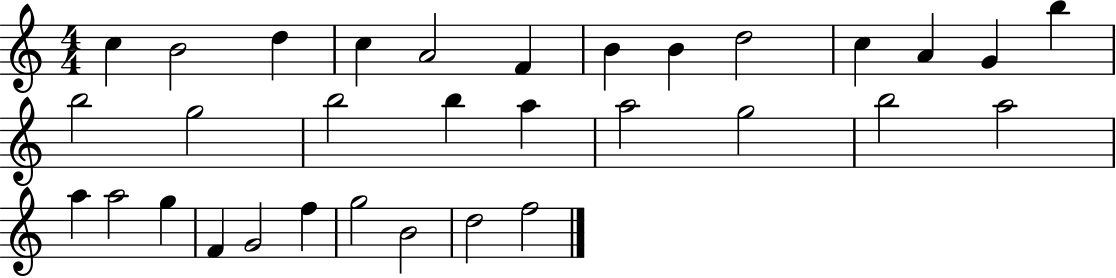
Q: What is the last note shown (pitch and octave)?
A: F5